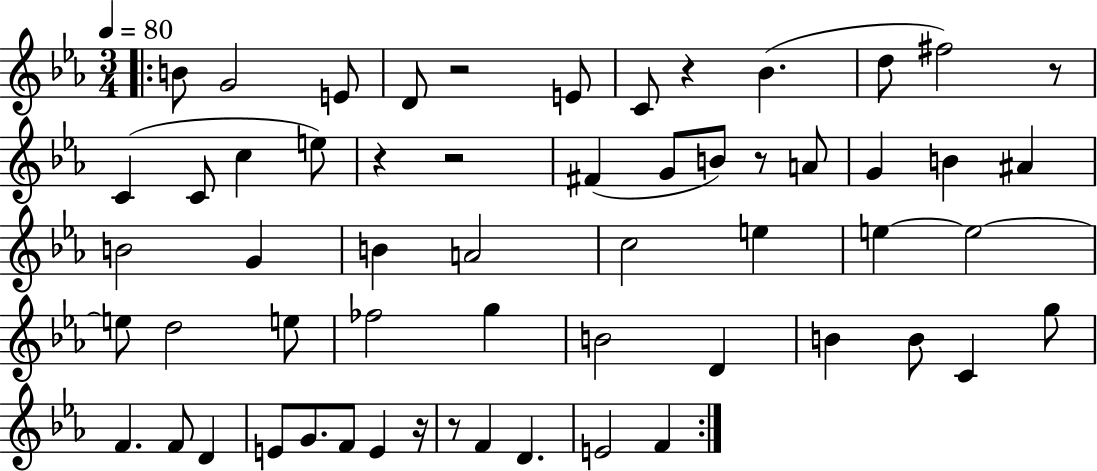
B4/e G4/h E4/e D4/e R/h E4/e C4/e R/q Bb4/q. D5/e F#5/h R/e C4/q C4/e C5/q E5/e R/q R/h F#4/q G4/e B4/e R/e A4/e G4/q B4/q A#4/q B4/h G4/q B4/q A4/h C5/h E5/q E5/q E5/h E5/e D5/h E5/e Fb5/h G5/q B4/h D4/q B4/q B4/e C4/q G5/e F4/q. F4/e D4/q E4/e G4/e. F4/e E4/q R/s R/e F4/q D4/q. E4/h F4/q